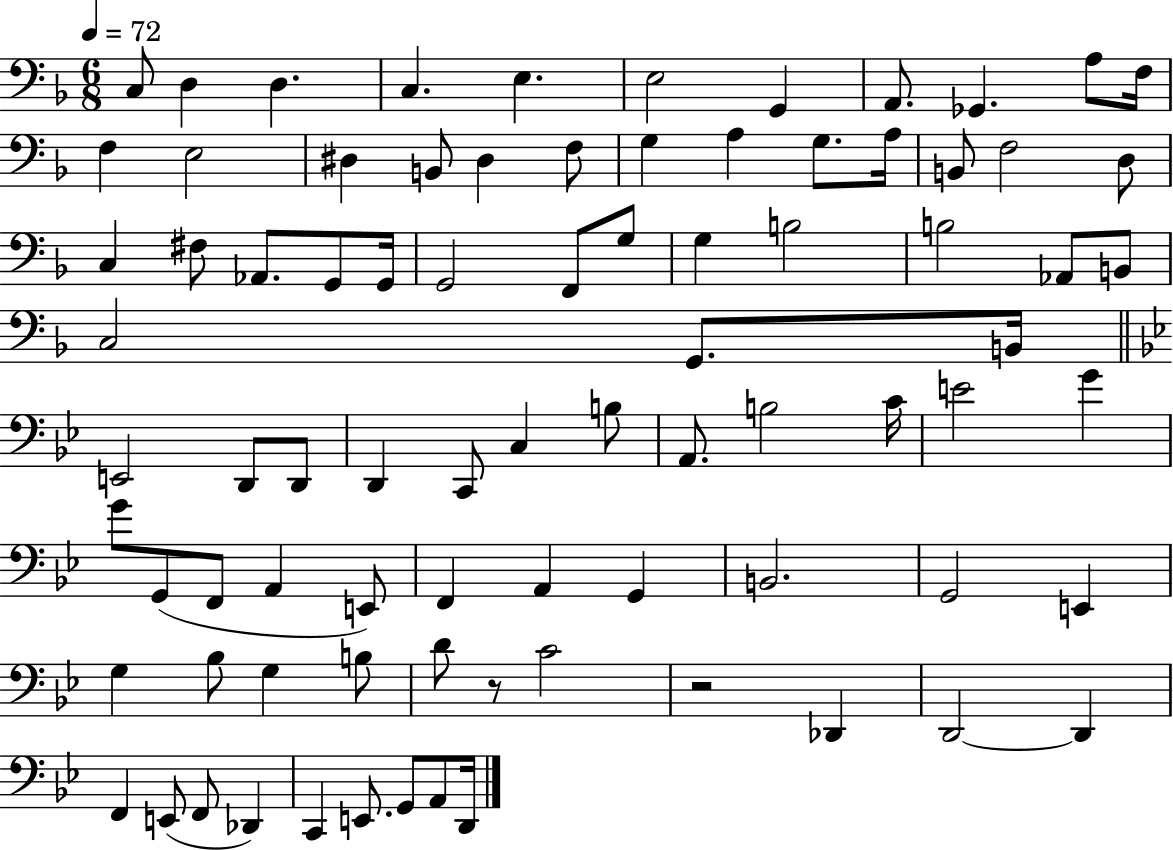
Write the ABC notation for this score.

X:1
T:
M:6/8
L:1/8
Q:1/4=72
K:F clef=bass
C, D,2 D,3 | C,3 E,3 | E,4 G,,2 | A,,3/2 _G,,3 A, F,/2 |
F,2 E,4 | ^D,2 =B,, ^D,2 F, | G,2 A,2 G,3/2 A,/2 | =B,, F,4 D, |
C,2 ^F, _A,,3/2 G,, G,,/2 | G,,4 F,, G, | G,2 =B,4 | =B,4 _A,, =B,, |
C,4 G,,3/2 =B,,/2 ||
K:Bb clef=bass
=E,,4 D,, D,, | D,,2 C,, C,2 =B, | A,,3/2 =B,4 C/2 | =E4 G2 |
G (G,, F,, A,,2 =E,,) | F,,2 A,,2 G,,2 | =B,,6 | G,,4 =E,,2 |
G,2 B, G,2 =B, | D z C4 | z4 _D,,2 | D,,4- D,,2 |
F,,2 (=E,, F,, _D,,2) | C,,2 =E,,3/2 G,, A,, D,,/2 |]